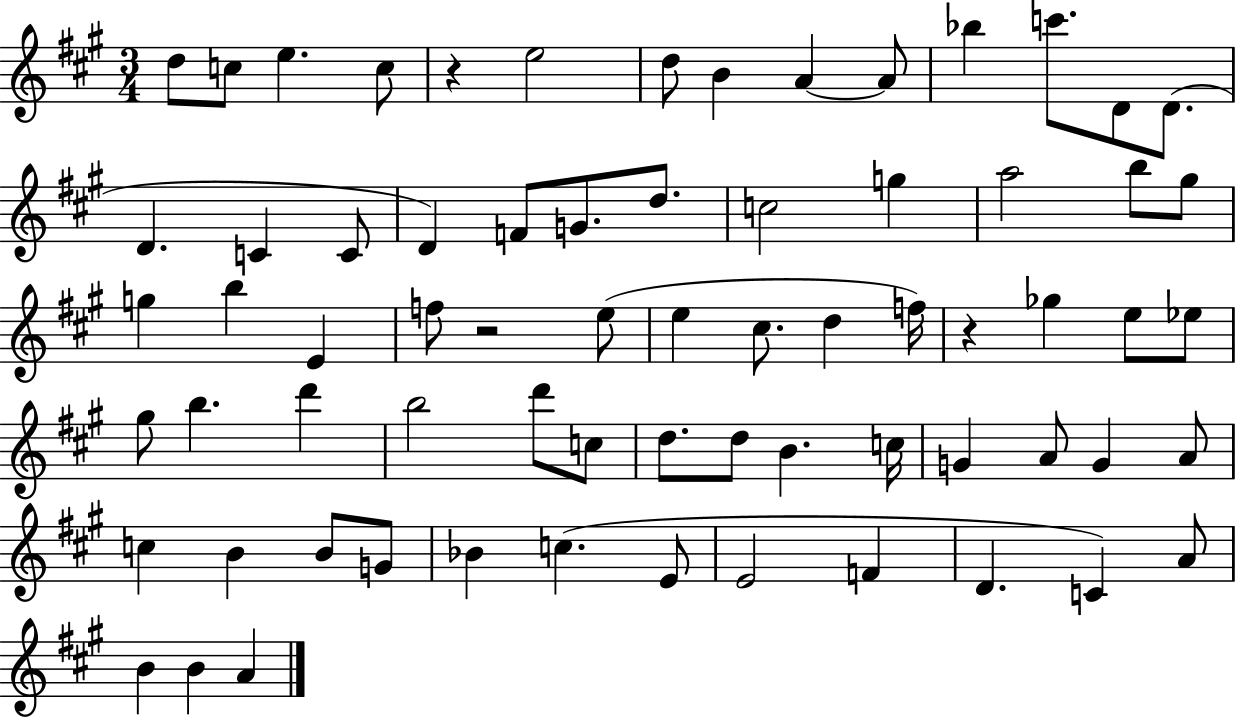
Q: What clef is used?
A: treble